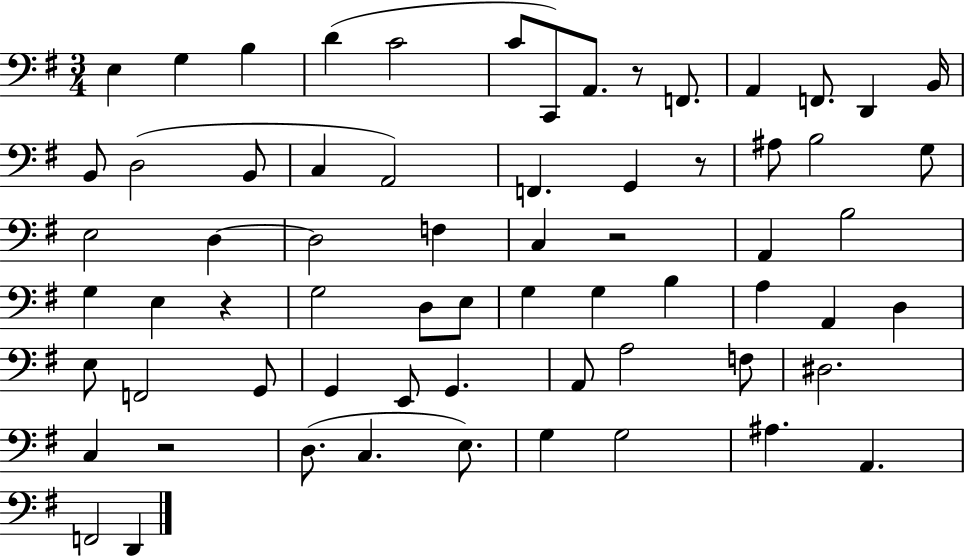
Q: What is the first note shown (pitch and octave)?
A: E3